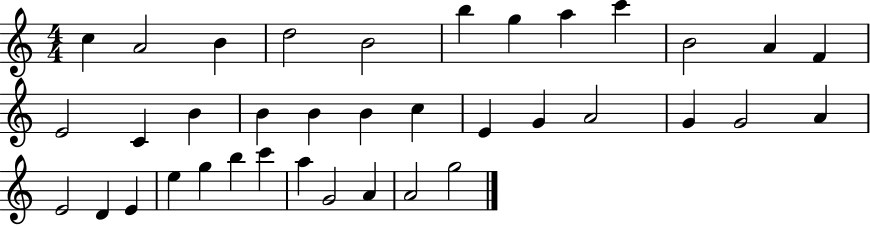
C5/q A4/h B4/q D5/h B4/h B5/q G5/q A5/q C6/q B4/h A4/q F4/q E4/h C4/q B4/q B4/q B4/q B4/q C5/q E4/q G4/q A4/h G4/q G4/h A4/q E4/h D4/q E4/q E5/q G5/q B5/q C6/q A5/q G4/h A4/q A4/h G5/h